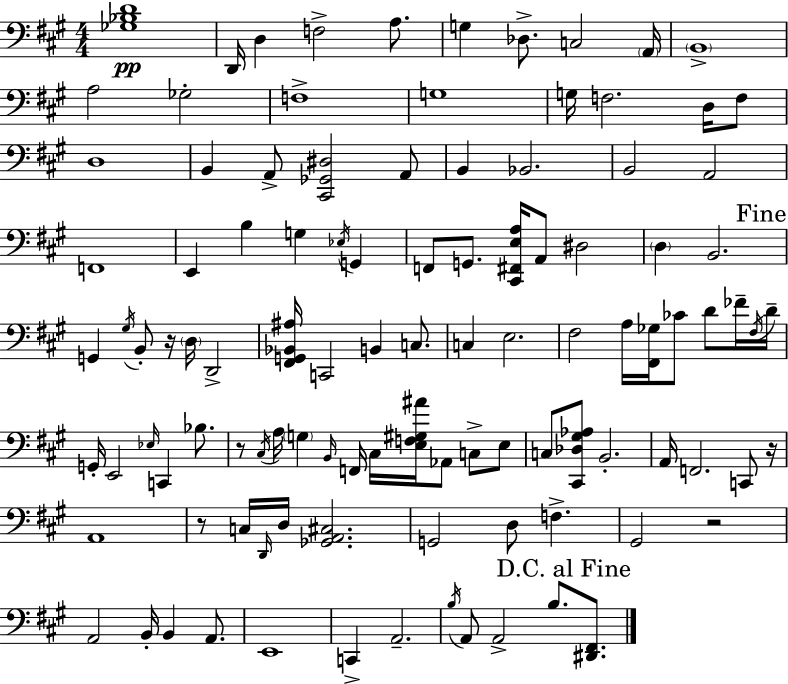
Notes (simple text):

[Gb3,Bb3,D4]/w D2/s D3/q F3/h A3/e. G3/q Db3/e. C3/h A2/s B2/w A3/h Gb3/h F3/w G3/w G3/s F3/h. D3/s F3/e D3/w B2/q A2/e [C#2,Gb2,D#3]/h A2/e B2/q Bb2/h. B2/h A2/h F2/w E2/q B3/q G3/q {Eb3/s} G2/q F2/e G2/e. [C#2,F#2,E3,A3]/s A2/e D#3/h D3/q B2/h. G2/q {G#3/s} B2/e R/s D3/s D2/h [F#2,G2,Bb2,A#3]/s C2/h B2/q C3/e. C3/q E3/h. F#3/h A3/s [F#2,Gb3]/s Cb4/e D4/e Fb4/s {F#3/s} D4/s G2/s E2/h {Eb3/s} C2/q Bb3/e. R/e {C#3/s} A3/s G3/q {B2/s} F2/s C#3/s [E3,F3,G#3,A#4]/s Ab2/e C3/e E3/e C3/e [C#2,Db3,G#3,Ab3]/e B2/h. A2/s F2/h. C2/e R/s A2/w R/e C3/s {D2/s} D3/s [Gb2,A2,C#3]/h. G2/h D3/e F3/q. G#2/h R/h A2/h B2/s B2/q A2/e. E2/w C2/q A2/h. {B3/s} A2/e A2/h B3/e. [D#2,F#2]/e.